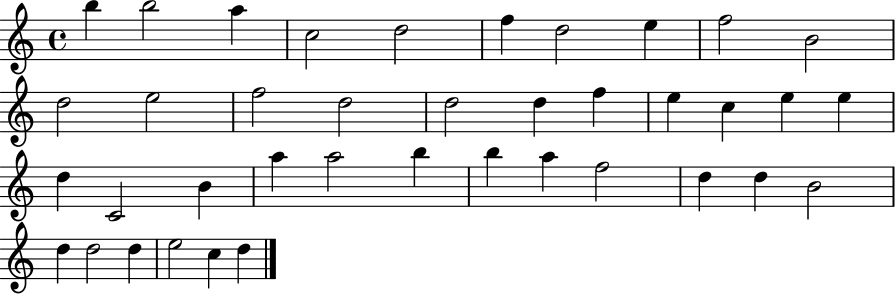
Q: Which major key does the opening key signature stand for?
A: C major